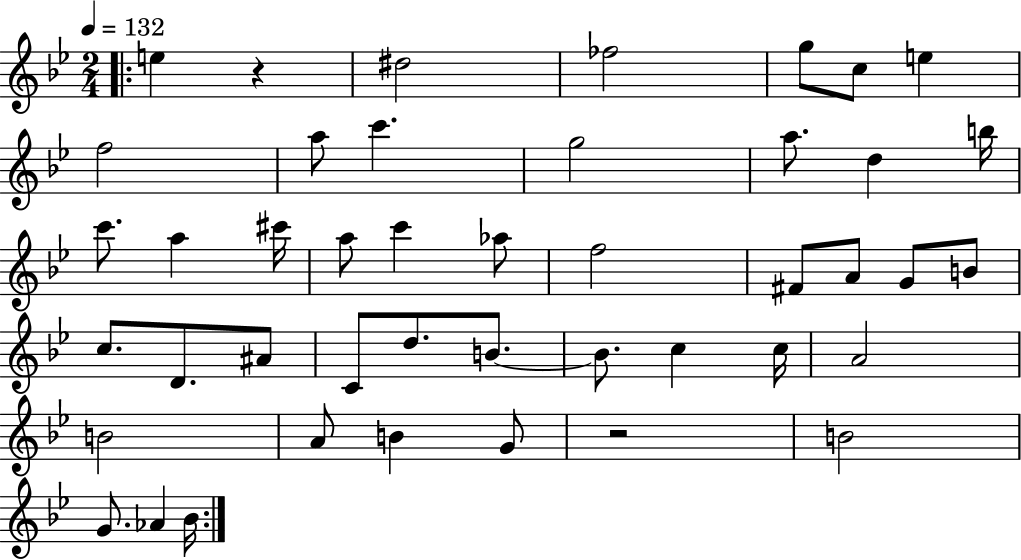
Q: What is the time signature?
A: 2/4